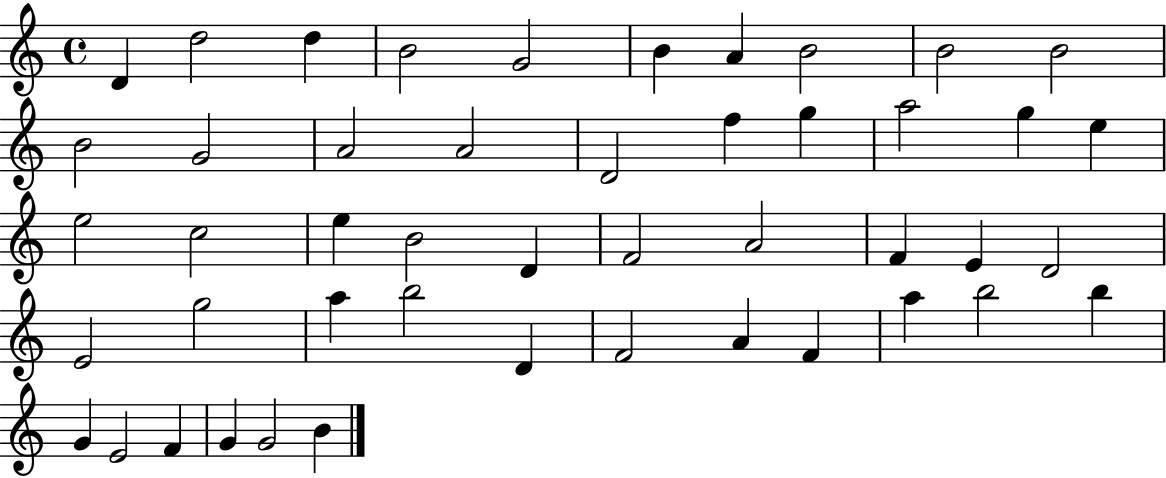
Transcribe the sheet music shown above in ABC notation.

X:1
T:
M:C
L:1/8
K:C
D2 d4 d2 | B4 G4 | B2 A2 B4 | B4 B4 |
B4 G4 | A4 A4 | D4 f2 g2 | a4 g2 e2 |
e4 c4 | e2 B4 D2 | F4 A4 | F2 E2 D4 |
E4 g4 | a2 b4 D2 | F4 A2 F2 | a2 b4 b2 |
G2 E4 F2 | G2 G4 B2 |]